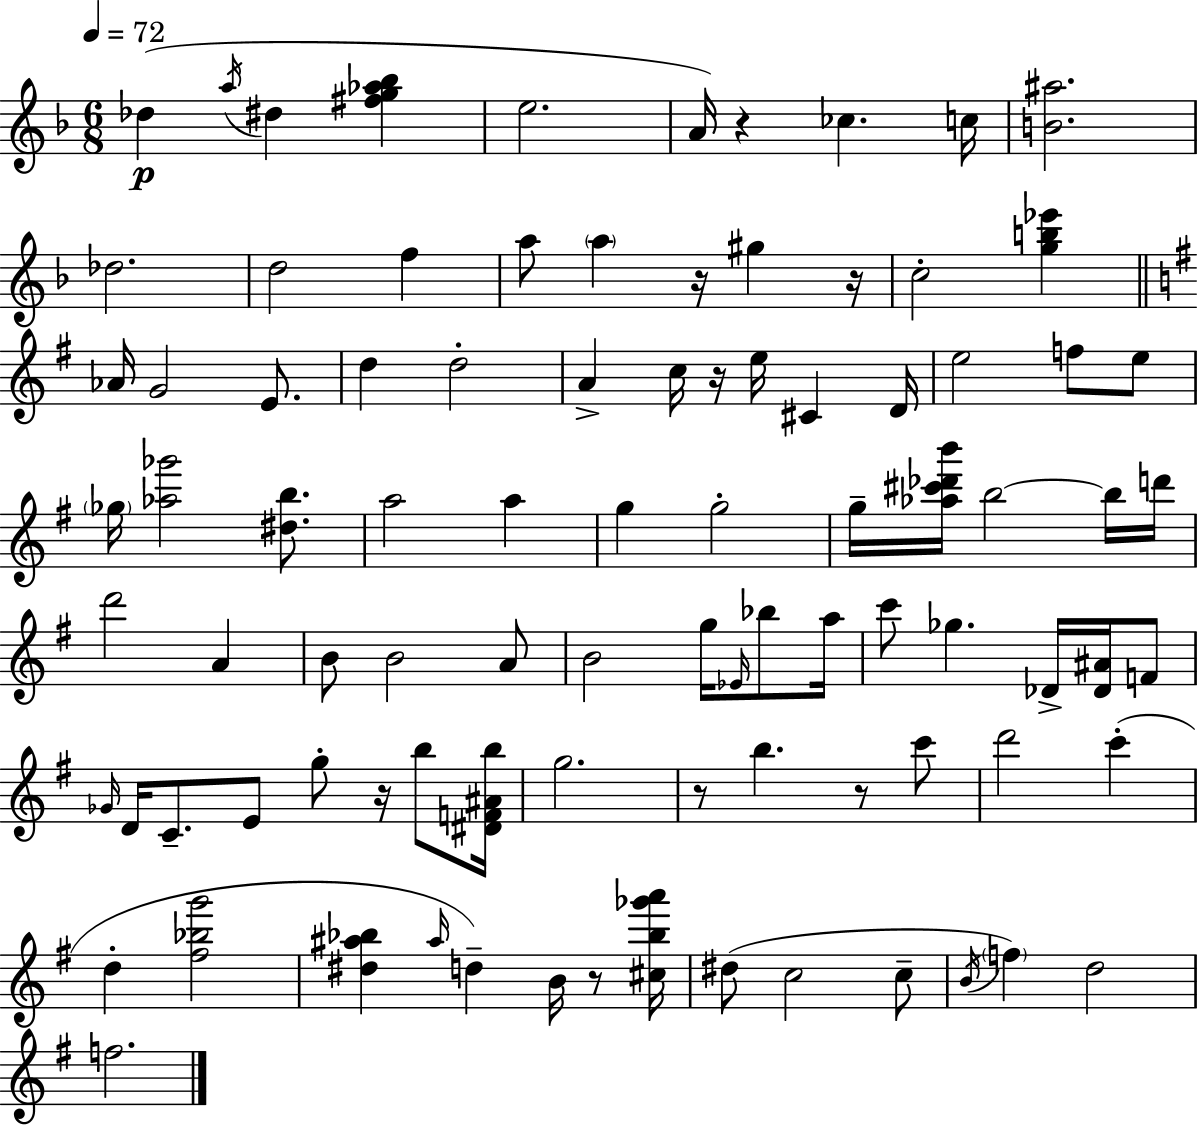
Db5/q {A5/s} D#5/q [F#5,G5,Ab5,Bb5]/q E5/h. A4/s R/q Cb5/q. C5/s [B4,A#5]/h. Db5/h. D5/h F5/q A5/e A5/q R/s G#5/q R/s C5/h [G5,B5,Eb6]/q Ab4/s G4/h E4/e. D5/q D5/h A4/q C5/s R/s E5/s C#4/q D4/s E5/h F5/e E5/e Gb5/s [Ab5,Gb6]/h [D#5,B5]/e. A5/h A5/q G5/q G5/h G5/s [Ab5,C#6,Db6,B6]/s B5/h B5/s D6/s D6/h A4/q B4/e B4/h A4/e B4/h G5/s {Eb4/s} Bb5/e A5/s C6/e Gb5/q. Db4/s [Db4,A#4]/s F4/e {Gb4/s} D4/s C4/e. E4/e G5/e R/s B5/e [D#4,F4,A#4,B5]/s G5/h. R/e B5/q. R/e C6/e D6/h C6/q D5/q [F#5,Bb5,G6]/h [D#5,A#5,Bb5]/q {A#5/s} D5/q B4/s R/e [C#5,Bb5,Gb6,A6]/s D#5/e C5/h C5/e {B4/s} F5/q D5/h F5/h.